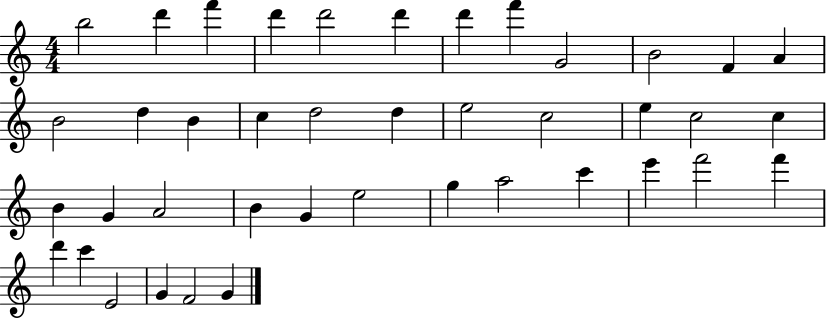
B5/h D6/q F6/q D6/q D6/h D6/q D6/q F6/q G4/h B4/h F4/q A4/q B4/h D5/q B4/q C5/q D5/h D5/q E5/h C5/h E5/q C5/h C5/q B4/q G4/q A4/h B4/q G4/q E5/h G5/q A5/h C6/q E6/q F6/h F6/q D6/q C6/q E4/h G4/q F4/h G4/q